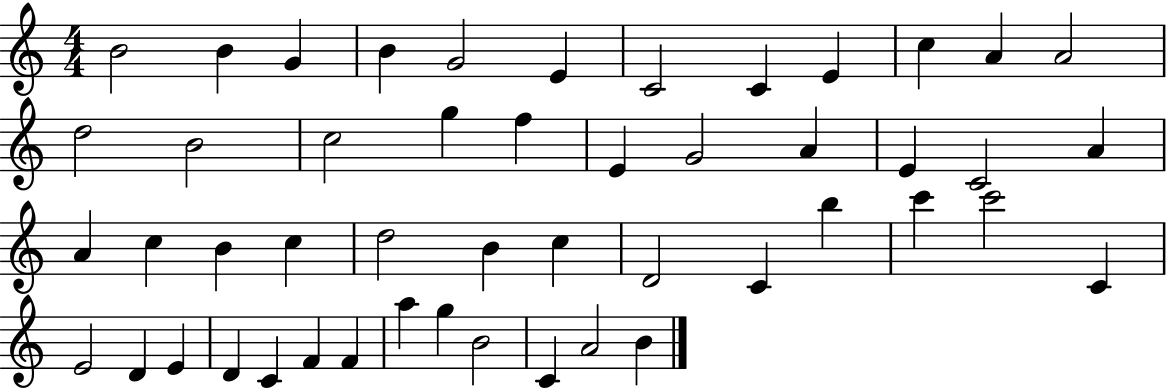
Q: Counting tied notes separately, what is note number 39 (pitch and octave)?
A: E4